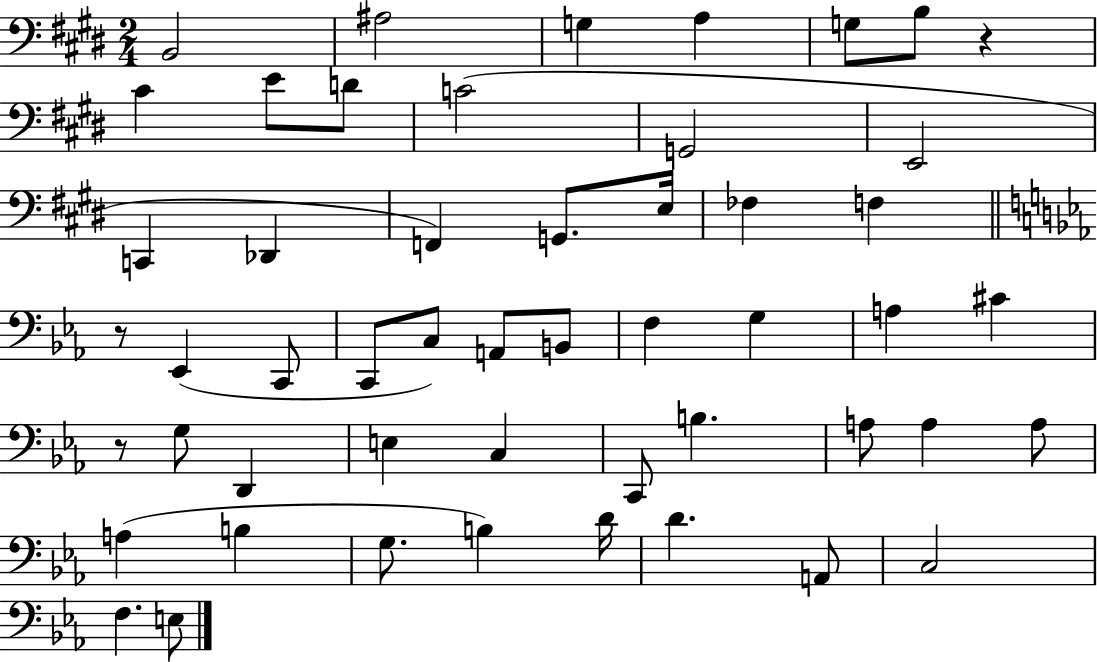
X:1
T:
M:2/4
L:1/8
K:E clef=bass
B,,4 | ^A,4 | =G,2 A,2 | =G, B, z2 |
C2 E =D | (=C4 | =G,,4 | E,,4 |
=C,,2 _D,,2 | =F,,2) =G,,3/2 E,/2 | _F,2 =F,2 ||
K:Eb clef=bass
z (E,,2 C,, | C,, C,) =A,, =B,, | F,2 G,2 | =A,2 ^C2 |
z G, D,,2 | =E,2 C,2 | C,, =B,3 | =A, =A,2 =A, |
(=A,2 =B,2 | G,3/2 =B,2) D/2 | D3 =A,, | C,4 |
F,3 =E, |]